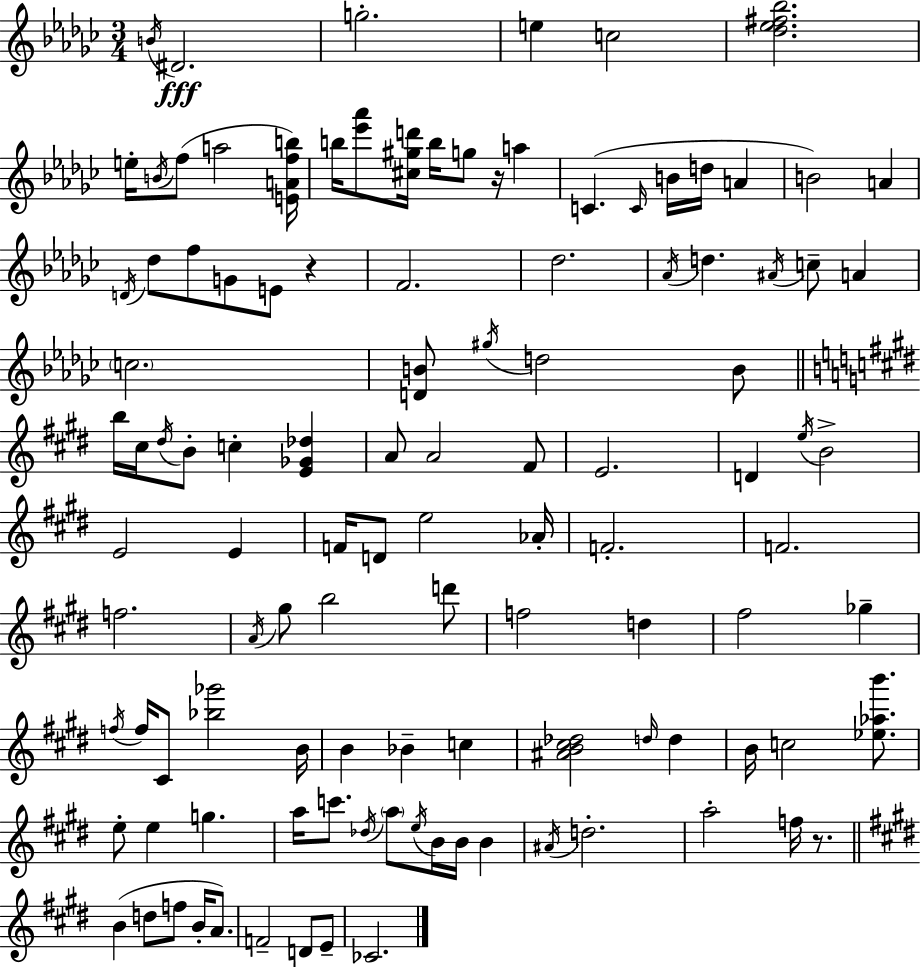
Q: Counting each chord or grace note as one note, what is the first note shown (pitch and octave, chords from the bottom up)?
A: B4